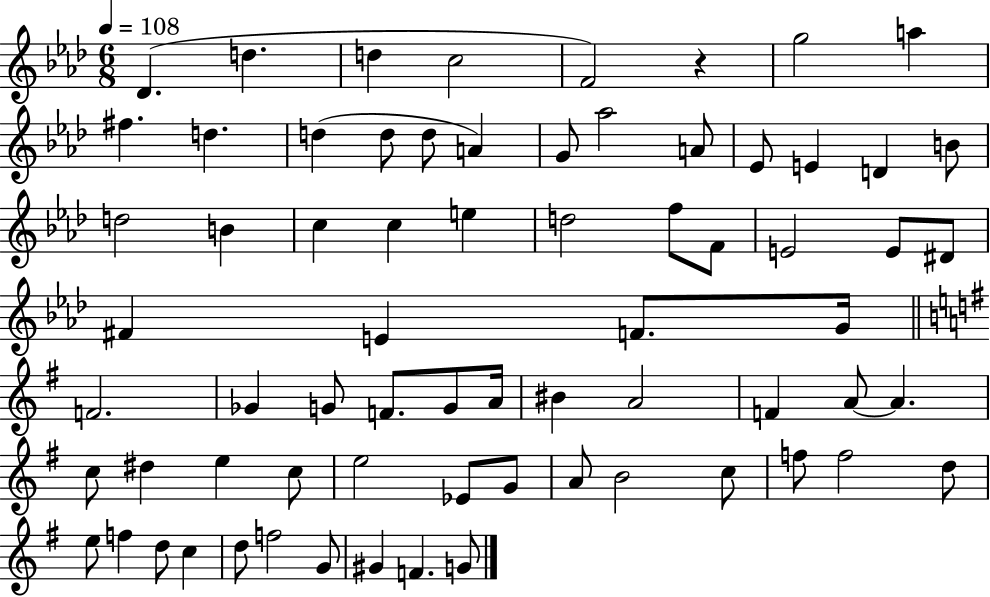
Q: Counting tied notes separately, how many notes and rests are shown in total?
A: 70